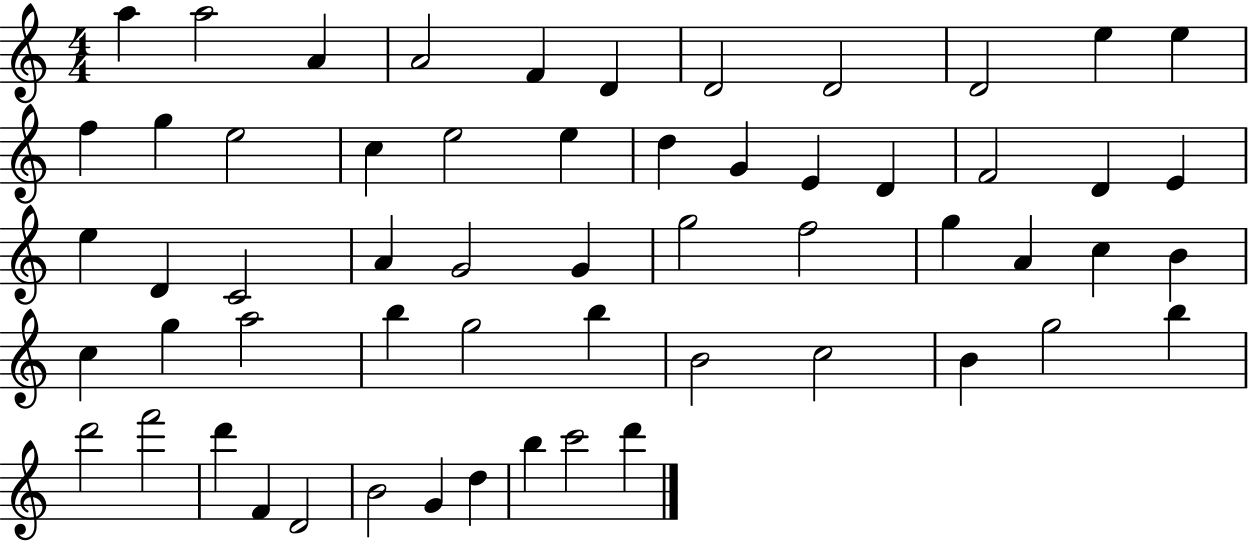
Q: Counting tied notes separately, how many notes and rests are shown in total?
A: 58